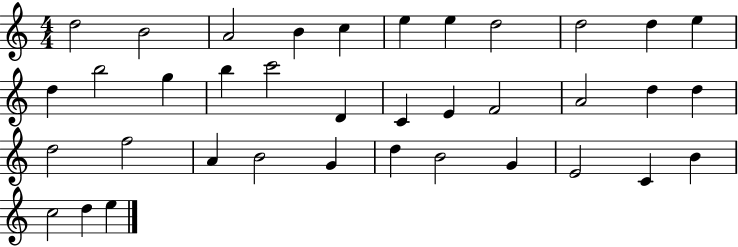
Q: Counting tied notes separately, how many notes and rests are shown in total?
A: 37